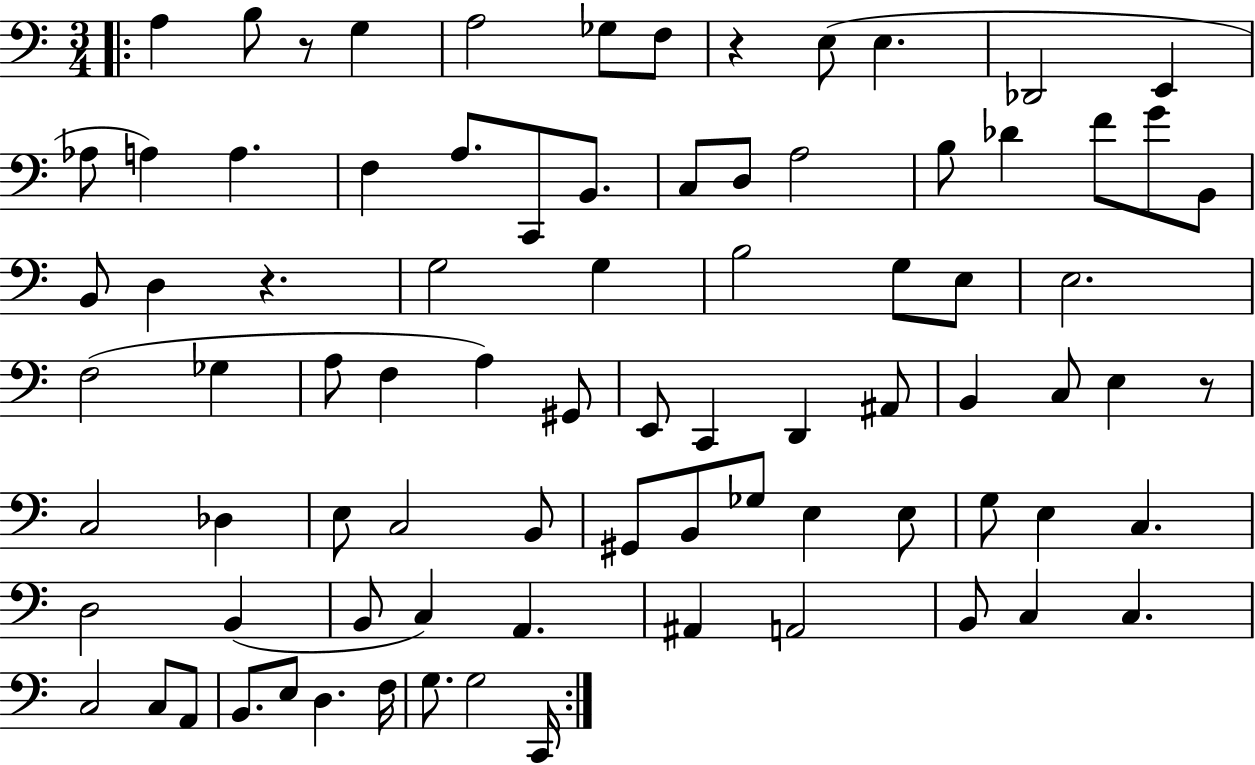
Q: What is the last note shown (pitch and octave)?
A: C2